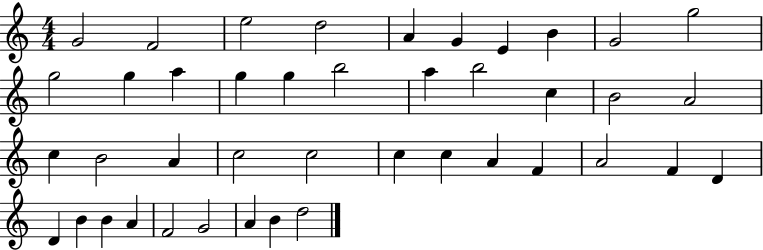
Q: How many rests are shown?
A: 0